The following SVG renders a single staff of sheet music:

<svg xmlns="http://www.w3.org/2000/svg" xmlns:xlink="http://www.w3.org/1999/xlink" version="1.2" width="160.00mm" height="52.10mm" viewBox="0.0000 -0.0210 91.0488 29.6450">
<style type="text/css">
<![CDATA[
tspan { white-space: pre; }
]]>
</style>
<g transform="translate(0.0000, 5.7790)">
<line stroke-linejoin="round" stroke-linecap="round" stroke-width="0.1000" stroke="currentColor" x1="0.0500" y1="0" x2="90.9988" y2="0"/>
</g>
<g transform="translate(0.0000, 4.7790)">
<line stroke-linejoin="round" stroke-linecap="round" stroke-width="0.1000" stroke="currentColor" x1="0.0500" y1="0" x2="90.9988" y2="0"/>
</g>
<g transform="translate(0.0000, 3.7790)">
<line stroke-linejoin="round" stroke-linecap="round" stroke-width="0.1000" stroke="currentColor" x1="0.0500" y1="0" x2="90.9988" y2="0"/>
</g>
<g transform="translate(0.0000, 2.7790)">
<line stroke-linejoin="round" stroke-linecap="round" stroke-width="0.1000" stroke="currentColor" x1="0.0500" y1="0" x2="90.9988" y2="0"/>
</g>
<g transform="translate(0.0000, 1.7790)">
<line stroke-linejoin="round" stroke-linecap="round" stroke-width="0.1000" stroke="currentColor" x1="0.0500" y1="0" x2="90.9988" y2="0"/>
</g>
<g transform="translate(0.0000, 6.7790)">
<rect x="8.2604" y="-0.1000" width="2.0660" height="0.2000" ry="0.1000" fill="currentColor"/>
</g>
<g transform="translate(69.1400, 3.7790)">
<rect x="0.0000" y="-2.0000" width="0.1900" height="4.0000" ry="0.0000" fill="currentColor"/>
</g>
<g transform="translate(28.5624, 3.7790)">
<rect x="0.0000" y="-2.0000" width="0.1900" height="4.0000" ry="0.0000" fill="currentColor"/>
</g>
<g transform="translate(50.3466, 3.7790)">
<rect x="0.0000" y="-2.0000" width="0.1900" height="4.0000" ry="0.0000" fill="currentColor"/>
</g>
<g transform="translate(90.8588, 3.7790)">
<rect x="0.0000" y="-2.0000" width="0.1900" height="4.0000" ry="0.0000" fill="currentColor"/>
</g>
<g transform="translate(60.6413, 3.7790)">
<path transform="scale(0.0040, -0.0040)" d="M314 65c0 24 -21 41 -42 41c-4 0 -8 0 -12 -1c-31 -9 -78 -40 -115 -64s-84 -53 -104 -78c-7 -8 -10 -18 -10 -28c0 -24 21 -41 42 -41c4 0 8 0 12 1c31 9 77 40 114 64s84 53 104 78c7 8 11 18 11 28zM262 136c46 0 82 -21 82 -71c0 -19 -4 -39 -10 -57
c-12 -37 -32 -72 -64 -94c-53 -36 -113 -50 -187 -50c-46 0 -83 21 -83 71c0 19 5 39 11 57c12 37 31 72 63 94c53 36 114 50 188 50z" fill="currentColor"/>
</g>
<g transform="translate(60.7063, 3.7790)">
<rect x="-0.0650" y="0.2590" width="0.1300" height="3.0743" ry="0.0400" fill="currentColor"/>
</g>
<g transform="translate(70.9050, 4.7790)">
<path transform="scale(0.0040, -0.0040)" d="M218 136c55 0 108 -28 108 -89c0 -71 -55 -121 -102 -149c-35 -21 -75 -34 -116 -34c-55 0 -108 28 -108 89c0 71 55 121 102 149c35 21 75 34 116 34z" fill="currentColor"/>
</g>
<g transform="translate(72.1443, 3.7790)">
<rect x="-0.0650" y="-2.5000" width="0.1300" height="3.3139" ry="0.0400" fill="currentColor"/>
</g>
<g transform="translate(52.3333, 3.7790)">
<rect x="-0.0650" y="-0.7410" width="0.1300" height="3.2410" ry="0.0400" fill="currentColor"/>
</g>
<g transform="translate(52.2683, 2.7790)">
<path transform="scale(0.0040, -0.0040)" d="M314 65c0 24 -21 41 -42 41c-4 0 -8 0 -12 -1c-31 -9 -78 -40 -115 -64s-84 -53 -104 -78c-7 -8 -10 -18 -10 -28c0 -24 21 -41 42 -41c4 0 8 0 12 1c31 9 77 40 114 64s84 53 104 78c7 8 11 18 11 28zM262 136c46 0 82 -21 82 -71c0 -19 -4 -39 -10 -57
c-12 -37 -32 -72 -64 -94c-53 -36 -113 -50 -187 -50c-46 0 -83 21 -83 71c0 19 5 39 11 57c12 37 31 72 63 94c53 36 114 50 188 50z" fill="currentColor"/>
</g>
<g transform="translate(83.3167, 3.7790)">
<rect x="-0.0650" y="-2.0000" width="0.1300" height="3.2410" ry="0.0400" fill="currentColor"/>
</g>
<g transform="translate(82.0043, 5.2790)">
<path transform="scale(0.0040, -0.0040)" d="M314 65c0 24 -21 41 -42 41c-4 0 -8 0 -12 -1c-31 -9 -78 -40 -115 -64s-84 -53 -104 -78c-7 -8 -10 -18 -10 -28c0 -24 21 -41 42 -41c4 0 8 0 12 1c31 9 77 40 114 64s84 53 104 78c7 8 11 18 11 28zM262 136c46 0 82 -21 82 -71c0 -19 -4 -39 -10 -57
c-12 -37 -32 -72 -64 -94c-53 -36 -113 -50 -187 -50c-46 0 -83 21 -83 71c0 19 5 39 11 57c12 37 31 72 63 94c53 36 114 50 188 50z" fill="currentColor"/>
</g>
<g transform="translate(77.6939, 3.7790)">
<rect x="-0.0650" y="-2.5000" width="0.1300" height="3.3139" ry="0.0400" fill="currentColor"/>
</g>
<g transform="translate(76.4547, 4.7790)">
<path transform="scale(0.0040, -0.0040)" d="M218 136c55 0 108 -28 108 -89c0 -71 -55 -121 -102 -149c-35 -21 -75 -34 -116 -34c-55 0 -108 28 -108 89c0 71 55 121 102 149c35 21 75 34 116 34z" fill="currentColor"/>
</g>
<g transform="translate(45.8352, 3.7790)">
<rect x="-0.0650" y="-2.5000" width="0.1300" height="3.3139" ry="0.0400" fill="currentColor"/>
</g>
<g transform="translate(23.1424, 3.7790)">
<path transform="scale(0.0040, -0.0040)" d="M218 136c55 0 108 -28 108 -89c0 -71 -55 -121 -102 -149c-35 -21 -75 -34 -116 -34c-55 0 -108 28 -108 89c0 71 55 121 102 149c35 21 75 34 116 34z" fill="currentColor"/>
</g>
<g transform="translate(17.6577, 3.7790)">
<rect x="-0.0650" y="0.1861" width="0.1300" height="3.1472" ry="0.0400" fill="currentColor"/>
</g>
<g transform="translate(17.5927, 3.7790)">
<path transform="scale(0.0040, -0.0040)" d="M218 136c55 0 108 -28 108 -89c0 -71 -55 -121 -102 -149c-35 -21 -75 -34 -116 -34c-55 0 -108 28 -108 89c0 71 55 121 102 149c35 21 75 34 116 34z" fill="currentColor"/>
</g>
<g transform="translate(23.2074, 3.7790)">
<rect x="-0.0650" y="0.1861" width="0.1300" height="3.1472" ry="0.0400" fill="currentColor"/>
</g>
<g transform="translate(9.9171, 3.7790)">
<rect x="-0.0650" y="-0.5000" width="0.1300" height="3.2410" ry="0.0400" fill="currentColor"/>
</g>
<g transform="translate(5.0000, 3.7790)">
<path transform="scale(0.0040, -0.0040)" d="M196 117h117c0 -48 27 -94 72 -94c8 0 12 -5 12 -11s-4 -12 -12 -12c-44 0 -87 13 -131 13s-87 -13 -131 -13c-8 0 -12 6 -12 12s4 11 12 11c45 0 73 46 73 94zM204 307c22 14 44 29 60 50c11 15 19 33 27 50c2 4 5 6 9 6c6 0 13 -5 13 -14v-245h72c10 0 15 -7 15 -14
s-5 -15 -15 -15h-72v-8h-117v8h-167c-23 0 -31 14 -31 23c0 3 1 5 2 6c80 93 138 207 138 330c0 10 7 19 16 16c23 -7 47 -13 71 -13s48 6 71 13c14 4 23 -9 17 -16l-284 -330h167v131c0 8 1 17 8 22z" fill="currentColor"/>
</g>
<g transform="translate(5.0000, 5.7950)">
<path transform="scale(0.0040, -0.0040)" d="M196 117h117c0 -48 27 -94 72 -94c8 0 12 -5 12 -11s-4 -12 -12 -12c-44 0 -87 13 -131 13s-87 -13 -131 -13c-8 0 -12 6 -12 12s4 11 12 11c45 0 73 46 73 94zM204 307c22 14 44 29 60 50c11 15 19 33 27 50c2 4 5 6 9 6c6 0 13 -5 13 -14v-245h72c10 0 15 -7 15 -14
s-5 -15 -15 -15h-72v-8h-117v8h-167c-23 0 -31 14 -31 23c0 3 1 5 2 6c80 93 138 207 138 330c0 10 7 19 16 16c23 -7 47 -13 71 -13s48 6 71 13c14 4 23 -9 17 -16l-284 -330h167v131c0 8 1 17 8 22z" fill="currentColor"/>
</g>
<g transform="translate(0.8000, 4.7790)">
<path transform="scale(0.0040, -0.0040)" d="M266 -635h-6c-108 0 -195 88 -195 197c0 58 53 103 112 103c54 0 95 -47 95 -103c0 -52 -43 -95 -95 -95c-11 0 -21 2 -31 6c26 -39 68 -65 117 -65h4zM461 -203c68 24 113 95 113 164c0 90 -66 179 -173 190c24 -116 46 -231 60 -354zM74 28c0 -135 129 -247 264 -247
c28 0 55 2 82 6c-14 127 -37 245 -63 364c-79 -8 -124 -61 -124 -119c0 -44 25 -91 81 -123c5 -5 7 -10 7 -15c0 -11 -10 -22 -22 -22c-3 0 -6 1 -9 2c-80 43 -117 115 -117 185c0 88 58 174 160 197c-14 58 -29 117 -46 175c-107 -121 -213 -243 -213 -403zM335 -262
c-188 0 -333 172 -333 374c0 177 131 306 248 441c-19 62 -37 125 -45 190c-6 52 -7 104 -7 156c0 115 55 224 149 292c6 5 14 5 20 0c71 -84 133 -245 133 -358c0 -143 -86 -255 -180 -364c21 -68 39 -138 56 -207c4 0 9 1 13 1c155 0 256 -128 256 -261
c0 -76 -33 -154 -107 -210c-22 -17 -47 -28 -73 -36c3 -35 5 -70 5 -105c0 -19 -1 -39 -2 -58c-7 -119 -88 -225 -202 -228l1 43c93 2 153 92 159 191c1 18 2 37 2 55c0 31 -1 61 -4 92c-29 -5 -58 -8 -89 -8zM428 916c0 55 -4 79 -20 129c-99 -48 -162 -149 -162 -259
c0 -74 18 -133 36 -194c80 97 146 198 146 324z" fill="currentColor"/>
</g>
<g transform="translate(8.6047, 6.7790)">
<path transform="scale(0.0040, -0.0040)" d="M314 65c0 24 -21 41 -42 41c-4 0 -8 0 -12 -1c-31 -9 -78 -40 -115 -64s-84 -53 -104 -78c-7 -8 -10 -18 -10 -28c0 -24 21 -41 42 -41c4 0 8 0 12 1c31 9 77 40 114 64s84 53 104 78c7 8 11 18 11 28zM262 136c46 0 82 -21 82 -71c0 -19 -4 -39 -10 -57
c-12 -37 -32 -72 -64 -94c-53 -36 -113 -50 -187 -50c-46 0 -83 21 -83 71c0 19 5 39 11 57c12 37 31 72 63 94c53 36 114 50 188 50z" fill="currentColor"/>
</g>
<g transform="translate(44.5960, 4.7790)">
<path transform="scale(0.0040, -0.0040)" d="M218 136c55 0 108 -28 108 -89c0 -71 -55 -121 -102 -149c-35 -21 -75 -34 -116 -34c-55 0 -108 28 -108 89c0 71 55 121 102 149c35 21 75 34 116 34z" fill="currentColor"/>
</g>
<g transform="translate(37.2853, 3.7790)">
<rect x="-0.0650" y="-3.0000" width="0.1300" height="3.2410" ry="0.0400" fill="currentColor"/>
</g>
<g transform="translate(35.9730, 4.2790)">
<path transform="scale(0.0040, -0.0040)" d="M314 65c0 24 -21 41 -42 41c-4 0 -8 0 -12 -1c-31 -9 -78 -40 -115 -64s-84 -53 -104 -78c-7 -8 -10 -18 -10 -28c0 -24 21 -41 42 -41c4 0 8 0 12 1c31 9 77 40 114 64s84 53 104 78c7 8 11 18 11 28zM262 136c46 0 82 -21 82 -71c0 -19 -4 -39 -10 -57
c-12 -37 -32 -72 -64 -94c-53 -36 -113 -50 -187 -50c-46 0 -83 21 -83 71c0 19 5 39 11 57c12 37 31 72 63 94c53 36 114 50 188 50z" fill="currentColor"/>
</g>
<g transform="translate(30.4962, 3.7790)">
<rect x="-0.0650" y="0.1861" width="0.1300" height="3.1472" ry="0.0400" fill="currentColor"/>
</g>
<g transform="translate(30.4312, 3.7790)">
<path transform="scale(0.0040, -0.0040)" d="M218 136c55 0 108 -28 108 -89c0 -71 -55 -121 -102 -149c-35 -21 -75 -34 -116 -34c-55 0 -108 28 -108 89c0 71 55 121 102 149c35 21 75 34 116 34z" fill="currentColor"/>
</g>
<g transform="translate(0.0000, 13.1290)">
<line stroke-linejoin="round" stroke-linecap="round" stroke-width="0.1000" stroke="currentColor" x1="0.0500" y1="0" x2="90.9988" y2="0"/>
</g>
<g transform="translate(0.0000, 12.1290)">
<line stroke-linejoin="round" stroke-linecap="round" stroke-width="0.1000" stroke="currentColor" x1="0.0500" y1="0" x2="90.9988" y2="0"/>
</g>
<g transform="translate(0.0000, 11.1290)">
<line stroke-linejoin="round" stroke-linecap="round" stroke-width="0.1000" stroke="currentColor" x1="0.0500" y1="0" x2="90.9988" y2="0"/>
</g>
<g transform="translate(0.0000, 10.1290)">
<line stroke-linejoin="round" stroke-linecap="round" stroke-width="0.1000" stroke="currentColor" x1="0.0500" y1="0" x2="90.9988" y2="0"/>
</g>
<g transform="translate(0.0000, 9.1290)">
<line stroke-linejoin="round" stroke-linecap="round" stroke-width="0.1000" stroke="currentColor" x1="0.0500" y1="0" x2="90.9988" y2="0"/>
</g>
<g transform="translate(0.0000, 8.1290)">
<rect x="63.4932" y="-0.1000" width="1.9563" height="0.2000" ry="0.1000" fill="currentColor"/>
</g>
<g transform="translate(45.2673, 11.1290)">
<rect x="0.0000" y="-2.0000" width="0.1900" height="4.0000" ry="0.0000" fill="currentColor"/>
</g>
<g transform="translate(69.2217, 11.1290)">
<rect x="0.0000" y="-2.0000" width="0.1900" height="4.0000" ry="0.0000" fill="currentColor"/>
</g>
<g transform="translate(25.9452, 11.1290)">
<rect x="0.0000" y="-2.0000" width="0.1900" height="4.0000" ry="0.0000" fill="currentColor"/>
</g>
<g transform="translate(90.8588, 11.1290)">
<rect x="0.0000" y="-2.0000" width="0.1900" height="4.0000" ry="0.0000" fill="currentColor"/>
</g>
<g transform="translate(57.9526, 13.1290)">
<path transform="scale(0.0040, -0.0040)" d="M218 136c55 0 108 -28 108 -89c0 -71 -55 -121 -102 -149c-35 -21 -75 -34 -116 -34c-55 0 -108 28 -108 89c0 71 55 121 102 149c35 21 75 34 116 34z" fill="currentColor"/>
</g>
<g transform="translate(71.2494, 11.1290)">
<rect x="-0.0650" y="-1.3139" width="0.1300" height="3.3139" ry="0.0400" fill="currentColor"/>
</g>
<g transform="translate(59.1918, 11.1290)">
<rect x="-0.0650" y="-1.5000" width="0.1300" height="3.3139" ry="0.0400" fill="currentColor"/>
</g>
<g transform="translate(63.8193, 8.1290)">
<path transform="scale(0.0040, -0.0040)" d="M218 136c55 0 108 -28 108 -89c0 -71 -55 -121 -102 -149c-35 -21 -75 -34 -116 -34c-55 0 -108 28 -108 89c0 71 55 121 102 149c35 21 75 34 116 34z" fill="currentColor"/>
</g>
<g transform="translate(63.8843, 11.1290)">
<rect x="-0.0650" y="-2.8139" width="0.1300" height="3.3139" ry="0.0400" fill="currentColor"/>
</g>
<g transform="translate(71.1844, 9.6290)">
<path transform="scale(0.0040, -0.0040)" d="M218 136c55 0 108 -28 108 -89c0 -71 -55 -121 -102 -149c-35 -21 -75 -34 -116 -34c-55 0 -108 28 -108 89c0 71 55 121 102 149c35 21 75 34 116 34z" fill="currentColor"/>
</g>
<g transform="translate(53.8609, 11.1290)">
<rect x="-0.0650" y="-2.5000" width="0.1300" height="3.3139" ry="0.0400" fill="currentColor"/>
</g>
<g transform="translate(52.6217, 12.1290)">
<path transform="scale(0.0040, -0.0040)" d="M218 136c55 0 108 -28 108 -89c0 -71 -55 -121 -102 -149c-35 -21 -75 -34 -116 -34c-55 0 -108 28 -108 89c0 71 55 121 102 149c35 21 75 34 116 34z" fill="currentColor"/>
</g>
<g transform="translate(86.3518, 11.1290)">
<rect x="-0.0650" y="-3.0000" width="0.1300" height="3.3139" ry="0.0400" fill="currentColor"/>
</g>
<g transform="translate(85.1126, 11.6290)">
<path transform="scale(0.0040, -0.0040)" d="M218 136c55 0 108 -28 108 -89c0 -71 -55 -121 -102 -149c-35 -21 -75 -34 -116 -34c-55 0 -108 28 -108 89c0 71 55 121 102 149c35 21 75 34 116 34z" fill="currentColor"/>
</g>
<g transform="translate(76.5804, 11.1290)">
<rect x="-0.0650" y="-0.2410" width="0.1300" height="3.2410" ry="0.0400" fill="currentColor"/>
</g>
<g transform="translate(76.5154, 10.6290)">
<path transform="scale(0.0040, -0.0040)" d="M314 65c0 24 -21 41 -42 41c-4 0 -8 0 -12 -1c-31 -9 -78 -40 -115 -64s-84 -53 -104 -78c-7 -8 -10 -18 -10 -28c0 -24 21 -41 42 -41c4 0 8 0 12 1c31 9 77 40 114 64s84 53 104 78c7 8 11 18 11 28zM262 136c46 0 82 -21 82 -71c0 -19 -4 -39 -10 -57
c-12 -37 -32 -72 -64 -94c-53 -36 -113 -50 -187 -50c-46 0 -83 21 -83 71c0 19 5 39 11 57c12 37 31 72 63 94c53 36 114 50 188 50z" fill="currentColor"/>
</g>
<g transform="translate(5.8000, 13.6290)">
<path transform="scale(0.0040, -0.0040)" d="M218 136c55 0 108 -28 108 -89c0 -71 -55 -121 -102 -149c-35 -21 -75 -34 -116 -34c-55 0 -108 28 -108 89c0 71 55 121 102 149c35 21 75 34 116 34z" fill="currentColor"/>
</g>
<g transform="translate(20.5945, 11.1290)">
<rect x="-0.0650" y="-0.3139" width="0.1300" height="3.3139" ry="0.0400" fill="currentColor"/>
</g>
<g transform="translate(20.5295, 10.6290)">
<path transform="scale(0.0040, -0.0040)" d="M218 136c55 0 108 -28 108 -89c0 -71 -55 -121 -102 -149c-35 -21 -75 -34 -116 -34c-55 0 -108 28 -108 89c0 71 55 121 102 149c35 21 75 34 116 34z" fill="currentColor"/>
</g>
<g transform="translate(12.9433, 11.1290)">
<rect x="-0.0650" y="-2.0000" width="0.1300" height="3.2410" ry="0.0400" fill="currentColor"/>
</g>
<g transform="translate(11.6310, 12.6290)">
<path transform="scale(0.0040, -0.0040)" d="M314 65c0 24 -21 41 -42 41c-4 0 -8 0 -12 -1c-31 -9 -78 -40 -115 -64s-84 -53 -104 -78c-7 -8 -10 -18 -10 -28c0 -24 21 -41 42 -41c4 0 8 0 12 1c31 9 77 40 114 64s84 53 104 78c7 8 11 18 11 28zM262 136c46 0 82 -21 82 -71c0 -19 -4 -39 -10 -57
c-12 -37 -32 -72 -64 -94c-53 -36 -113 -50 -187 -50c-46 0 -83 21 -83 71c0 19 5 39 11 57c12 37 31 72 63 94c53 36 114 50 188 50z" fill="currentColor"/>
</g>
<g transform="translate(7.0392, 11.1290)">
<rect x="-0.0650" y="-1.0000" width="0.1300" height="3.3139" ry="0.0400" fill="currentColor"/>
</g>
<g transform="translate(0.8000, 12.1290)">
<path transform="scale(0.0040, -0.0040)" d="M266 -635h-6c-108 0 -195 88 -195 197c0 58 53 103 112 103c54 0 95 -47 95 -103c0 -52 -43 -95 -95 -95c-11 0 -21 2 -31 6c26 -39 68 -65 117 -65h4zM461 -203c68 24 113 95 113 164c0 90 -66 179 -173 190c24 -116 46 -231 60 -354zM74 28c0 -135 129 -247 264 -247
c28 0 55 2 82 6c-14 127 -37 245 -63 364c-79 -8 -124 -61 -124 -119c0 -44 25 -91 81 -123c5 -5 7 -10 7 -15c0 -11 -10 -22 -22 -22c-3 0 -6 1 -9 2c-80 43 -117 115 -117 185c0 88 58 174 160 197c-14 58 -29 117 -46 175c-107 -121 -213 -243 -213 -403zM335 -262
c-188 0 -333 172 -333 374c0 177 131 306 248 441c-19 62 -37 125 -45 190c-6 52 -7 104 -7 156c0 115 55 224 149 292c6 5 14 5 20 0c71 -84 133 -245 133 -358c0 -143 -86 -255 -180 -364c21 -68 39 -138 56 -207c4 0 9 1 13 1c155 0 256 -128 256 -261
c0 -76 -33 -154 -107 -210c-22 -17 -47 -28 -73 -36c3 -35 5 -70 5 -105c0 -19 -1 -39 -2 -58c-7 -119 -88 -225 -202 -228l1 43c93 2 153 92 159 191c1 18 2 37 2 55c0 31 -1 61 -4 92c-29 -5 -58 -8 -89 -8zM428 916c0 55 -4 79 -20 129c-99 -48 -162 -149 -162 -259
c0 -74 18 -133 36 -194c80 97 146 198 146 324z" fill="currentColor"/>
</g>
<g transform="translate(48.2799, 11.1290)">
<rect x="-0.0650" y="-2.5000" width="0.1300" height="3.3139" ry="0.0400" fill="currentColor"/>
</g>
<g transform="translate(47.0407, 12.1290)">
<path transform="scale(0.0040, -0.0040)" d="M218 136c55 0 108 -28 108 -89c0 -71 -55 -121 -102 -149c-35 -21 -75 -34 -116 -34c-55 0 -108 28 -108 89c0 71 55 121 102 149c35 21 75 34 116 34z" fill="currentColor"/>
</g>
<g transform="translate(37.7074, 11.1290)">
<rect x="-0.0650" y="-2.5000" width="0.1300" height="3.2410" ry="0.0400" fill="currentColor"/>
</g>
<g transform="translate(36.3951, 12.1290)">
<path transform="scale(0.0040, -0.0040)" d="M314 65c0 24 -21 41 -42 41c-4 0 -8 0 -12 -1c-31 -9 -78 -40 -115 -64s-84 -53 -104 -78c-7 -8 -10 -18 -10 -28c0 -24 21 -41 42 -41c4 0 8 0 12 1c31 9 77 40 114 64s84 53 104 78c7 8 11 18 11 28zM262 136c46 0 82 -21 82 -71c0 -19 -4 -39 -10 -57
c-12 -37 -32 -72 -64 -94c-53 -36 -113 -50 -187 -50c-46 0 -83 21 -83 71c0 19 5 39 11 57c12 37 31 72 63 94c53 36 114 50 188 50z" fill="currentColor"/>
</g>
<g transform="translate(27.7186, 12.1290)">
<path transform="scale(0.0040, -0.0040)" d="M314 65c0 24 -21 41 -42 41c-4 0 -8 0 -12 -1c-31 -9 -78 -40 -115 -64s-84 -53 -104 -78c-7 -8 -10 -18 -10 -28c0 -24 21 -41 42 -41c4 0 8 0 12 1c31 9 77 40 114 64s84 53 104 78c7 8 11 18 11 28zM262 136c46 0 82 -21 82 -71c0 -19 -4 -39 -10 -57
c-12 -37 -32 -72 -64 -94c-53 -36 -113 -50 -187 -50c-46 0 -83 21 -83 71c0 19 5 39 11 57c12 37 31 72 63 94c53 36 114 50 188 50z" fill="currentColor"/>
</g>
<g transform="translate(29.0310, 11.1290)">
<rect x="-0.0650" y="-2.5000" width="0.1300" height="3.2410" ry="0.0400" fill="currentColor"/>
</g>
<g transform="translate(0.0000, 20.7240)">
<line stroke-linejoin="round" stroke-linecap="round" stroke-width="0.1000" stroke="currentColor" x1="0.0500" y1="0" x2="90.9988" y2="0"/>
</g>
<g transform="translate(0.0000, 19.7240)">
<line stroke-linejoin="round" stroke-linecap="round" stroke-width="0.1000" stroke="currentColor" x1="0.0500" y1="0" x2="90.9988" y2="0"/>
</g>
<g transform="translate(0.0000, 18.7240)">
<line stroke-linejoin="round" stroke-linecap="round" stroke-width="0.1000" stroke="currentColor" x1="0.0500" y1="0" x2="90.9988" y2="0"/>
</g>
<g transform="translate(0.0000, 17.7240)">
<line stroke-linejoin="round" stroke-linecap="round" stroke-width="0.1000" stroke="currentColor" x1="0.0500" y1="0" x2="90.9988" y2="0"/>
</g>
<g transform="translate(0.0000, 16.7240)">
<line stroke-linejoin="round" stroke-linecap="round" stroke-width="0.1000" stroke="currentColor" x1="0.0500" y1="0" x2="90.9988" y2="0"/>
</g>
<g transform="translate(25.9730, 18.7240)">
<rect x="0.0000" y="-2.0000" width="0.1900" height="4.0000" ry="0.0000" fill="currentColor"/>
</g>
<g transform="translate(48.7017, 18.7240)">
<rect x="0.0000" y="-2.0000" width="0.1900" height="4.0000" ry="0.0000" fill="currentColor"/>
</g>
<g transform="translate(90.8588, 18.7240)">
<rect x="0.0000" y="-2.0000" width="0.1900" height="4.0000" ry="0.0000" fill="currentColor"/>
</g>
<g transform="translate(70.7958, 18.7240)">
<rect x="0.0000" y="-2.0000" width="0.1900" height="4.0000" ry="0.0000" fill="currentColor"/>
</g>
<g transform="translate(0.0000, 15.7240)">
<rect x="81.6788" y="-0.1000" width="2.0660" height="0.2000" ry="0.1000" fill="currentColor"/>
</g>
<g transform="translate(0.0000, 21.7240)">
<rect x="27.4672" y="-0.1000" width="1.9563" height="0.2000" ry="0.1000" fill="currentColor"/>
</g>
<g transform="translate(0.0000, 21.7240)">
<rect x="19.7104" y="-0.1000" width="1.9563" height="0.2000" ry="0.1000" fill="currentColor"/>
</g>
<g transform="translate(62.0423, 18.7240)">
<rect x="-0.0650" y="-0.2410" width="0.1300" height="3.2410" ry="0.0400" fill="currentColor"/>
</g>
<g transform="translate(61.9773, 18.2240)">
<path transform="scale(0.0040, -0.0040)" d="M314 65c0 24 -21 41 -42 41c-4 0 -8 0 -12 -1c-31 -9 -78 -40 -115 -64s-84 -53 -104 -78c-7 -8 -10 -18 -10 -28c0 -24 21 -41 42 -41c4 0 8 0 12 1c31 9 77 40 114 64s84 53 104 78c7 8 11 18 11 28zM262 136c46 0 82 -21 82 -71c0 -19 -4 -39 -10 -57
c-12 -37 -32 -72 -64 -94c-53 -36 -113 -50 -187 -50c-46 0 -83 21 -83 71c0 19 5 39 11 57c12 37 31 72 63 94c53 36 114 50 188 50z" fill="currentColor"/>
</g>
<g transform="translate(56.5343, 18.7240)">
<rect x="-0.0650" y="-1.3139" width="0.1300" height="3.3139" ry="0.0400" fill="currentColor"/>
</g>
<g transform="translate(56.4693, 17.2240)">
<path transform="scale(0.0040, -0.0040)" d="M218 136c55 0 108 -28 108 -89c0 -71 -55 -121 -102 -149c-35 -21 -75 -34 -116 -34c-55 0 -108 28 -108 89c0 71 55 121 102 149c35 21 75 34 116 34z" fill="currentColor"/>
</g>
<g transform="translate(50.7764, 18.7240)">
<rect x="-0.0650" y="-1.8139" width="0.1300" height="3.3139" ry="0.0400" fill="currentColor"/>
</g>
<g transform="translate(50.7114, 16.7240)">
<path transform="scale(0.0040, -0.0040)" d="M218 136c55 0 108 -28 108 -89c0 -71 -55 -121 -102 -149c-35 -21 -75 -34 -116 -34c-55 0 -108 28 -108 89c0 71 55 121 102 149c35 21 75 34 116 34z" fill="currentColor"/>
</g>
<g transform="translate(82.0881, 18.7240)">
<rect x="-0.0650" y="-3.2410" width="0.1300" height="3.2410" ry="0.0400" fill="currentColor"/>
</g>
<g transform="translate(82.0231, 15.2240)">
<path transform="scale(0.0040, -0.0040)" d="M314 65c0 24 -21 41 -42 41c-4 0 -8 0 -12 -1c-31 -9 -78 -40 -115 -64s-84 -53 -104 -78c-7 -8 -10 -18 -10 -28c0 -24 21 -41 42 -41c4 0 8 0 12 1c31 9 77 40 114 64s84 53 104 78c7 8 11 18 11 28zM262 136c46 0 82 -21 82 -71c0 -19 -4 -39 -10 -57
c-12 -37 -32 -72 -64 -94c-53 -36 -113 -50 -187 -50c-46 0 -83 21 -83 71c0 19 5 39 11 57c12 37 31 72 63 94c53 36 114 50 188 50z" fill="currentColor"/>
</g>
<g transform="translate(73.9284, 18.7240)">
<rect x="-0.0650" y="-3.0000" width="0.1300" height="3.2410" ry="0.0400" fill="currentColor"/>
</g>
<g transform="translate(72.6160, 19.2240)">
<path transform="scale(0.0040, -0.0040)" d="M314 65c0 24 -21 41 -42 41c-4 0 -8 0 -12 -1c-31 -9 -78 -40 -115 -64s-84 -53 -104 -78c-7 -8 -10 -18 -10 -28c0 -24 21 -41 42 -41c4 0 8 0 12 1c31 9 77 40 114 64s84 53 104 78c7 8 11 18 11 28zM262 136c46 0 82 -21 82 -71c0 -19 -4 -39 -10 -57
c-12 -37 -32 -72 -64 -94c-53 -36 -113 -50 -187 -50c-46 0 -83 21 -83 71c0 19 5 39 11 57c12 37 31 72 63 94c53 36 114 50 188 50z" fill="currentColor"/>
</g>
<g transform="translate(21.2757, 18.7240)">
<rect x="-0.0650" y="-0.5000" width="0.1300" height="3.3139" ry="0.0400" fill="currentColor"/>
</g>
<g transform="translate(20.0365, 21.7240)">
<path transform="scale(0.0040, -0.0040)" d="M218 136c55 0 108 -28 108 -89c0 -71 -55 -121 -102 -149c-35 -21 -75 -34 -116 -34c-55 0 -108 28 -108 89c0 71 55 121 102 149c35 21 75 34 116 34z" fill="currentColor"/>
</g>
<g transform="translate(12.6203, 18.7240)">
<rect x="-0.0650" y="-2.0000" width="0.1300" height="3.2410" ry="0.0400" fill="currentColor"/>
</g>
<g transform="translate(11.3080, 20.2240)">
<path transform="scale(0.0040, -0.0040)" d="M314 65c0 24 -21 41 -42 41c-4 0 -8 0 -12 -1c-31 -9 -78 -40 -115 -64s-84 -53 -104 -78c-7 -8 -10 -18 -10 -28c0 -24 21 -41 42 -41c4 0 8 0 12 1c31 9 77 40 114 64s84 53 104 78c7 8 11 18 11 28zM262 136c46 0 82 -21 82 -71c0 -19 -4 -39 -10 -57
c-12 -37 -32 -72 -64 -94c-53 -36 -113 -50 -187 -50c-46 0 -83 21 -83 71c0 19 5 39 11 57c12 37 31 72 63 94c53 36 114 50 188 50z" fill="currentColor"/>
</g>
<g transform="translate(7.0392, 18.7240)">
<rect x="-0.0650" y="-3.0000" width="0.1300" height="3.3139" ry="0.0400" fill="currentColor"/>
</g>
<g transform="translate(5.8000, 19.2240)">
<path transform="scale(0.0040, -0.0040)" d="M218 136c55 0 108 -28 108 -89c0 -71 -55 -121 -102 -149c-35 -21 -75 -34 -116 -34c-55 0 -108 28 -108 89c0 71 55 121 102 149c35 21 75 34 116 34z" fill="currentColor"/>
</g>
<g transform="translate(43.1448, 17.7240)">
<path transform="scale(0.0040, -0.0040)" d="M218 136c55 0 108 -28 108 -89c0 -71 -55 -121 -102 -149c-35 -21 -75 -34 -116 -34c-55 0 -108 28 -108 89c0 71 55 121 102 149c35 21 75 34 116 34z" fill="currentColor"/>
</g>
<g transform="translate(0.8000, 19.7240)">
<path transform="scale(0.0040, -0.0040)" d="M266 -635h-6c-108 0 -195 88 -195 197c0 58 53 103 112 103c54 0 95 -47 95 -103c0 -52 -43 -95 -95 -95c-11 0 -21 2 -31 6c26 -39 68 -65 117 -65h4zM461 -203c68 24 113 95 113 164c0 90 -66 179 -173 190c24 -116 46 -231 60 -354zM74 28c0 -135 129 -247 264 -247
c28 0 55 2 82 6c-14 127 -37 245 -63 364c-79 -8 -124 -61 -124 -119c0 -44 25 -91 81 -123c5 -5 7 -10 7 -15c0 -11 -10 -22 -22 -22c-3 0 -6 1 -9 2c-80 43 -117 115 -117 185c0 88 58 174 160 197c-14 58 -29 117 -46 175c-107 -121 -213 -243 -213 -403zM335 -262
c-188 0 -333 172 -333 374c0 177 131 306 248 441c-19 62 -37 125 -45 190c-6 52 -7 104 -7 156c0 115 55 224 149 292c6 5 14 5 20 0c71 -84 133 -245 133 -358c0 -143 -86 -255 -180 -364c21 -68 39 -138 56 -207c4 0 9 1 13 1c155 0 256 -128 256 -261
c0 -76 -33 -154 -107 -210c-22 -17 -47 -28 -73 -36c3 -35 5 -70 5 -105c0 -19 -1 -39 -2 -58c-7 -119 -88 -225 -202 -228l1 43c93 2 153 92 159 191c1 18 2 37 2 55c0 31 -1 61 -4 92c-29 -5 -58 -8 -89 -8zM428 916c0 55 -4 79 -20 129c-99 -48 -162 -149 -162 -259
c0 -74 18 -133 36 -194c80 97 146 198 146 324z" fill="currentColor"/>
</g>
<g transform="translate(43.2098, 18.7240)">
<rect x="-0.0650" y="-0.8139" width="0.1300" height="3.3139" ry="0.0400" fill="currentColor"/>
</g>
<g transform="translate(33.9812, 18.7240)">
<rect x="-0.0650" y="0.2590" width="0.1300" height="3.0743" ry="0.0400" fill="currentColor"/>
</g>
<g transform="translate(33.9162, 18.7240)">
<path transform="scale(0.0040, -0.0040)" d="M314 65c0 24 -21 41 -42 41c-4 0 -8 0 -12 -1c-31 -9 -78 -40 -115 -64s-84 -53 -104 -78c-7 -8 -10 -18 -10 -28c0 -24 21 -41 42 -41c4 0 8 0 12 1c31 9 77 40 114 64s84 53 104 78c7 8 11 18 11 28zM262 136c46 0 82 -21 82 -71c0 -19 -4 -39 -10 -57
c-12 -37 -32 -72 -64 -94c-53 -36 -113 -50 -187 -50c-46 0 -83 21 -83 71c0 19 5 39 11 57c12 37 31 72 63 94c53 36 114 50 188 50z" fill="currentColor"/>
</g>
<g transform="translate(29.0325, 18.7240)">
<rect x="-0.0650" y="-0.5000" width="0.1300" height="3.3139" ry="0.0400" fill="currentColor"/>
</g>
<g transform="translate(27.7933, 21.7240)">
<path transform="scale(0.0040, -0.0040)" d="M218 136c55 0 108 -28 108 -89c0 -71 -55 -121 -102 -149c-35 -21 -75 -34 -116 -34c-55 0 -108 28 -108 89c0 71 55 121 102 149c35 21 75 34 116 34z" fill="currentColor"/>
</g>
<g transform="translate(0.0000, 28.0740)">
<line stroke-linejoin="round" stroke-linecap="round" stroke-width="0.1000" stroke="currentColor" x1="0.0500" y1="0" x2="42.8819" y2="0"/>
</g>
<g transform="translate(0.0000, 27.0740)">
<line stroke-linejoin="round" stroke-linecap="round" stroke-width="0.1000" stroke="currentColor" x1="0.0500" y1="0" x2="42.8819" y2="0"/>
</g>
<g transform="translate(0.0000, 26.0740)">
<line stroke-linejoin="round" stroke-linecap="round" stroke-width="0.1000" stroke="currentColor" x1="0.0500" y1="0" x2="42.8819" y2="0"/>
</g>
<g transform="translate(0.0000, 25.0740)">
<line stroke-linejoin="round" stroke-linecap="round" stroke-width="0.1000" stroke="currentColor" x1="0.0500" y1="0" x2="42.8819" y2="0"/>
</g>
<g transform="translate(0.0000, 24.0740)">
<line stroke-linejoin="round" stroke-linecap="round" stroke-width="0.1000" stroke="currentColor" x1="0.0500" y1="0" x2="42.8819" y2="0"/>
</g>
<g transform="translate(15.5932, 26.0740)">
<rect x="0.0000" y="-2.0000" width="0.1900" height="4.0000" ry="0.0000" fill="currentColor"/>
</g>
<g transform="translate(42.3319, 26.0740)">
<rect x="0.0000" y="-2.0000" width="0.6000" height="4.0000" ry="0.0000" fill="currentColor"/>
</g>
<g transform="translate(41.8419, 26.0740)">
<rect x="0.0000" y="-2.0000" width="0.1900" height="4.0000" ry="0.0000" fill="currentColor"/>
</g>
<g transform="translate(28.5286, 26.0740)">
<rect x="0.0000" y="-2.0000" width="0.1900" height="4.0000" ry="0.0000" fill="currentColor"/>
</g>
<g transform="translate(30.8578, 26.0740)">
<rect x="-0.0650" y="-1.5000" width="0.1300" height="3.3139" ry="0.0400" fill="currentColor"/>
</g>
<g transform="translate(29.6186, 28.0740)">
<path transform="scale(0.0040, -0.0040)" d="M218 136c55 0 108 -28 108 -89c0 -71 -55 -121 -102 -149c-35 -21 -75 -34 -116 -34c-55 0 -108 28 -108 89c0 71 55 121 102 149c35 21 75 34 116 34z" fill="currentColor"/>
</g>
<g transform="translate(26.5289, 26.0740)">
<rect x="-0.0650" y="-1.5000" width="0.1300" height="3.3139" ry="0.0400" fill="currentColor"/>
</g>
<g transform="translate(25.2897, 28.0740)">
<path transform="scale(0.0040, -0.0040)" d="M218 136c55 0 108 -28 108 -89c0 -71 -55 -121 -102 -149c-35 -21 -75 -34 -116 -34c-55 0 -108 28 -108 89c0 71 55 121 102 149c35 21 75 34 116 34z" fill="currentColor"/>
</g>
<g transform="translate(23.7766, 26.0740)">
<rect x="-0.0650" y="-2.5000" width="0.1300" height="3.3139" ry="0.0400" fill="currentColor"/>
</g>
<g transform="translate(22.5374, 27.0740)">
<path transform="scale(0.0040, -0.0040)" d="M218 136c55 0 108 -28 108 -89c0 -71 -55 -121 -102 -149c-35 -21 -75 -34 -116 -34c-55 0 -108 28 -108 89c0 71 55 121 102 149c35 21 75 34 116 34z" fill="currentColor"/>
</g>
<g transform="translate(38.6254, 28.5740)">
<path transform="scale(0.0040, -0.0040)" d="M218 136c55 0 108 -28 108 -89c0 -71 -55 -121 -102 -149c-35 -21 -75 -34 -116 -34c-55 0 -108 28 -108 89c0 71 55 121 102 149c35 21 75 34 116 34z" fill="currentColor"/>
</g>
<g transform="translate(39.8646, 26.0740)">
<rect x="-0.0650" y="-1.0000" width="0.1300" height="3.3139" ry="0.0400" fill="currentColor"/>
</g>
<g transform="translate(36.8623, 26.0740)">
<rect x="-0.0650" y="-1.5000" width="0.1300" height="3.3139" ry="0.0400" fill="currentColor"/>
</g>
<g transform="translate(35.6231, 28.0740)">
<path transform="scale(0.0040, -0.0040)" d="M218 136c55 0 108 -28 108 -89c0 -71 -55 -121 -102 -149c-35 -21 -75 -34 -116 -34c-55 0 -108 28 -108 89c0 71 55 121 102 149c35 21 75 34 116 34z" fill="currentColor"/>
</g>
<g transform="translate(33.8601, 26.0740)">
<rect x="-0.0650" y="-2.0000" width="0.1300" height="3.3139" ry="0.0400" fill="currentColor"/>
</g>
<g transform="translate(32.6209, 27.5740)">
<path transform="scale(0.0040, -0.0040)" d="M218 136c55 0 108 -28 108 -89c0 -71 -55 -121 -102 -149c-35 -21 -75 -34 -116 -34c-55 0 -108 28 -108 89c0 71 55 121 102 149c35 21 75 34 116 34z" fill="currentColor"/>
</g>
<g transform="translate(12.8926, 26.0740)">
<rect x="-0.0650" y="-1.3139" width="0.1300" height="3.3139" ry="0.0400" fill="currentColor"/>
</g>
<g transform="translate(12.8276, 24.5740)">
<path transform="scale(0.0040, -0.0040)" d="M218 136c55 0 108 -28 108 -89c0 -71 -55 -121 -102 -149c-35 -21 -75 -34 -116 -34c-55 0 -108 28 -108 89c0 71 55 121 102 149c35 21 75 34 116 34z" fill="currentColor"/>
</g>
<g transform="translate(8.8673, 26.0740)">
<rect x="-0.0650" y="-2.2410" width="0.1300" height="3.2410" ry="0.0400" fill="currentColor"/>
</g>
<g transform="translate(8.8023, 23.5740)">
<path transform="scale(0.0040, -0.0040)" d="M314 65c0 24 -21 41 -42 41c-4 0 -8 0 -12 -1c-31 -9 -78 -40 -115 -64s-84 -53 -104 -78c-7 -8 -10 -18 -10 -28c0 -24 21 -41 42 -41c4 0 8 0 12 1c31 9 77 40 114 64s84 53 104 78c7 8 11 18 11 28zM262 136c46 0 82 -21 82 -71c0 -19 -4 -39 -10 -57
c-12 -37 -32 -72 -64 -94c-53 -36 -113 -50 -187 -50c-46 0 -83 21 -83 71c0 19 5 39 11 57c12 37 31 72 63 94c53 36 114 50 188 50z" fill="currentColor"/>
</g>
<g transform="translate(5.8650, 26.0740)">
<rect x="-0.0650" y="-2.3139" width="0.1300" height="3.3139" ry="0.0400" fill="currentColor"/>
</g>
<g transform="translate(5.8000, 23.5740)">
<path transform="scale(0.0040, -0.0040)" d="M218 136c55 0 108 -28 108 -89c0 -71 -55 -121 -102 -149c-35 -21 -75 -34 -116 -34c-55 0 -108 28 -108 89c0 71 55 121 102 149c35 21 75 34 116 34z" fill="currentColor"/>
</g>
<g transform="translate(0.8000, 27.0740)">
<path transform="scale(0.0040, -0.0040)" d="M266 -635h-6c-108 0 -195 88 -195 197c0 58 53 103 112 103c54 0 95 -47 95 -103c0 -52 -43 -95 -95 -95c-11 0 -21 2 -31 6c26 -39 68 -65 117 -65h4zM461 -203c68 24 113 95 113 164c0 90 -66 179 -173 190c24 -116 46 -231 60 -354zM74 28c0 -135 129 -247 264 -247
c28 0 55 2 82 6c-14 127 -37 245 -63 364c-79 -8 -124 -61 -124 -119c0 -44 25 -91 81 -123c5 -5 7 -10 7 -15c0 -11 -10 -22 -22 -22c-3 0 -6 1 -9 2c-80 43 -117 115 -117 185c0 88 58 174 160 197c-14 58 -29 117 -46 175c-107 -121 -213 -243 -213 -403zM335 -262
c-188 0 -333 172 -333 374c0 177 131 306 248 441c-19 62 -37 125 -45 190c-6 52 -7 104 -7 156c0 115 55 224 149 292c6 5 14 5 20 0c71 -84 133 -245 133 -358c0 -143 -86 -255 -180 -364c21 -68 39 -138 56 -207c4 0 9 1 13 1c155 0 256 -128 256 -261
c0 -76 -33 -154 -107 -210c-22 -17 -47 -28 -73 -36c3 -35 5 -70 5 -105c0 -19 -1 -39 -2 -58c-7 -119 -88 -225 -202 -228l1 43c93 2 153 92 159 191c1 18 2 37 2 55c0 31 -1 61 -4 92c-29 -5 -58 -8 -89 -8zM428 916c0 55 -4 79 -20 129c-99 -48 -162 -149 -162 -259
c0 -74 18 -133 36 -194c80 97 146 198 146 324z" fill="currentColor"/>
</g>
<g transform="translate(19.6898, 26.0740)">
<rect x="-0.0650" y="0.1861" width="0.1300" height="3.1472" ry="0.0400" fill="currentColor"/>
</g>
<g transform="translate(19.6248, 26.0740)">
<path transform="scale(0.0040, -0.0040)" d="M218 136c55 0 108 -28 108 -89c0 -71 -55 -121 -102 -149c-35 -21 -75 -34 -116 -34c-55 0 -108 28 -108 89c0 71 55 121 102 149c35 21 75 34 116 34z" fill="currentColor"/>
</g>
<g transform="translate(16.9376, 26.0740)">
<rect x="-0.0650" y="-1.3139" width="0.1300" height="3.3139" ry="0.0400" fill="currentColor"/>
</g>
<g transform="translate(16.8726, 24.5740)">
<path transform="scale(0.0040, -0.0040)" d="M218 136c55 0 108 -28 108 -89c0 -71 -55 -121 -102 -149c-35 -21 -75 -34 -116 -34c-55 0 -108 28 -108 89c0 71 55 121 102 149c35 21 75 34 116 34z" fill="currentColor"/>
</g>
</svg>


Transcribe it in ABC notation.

X:1
T:
M:4/4
L:1/8
K:C
C4 B2 B2 | B2 A4 G2 | d4 B4 | G2 G2 F4 |
D2 F4 c2 | G4 G4 | G2 G2 E2 a2 | e2 c4 A2 |
A2 F4 C2 | C2 B4 d2 | f2 e2 c4 | A4 b4 |
g2 g4 e2 | e2 B2 G2 E2 | E2 F2 E2 D2 |]